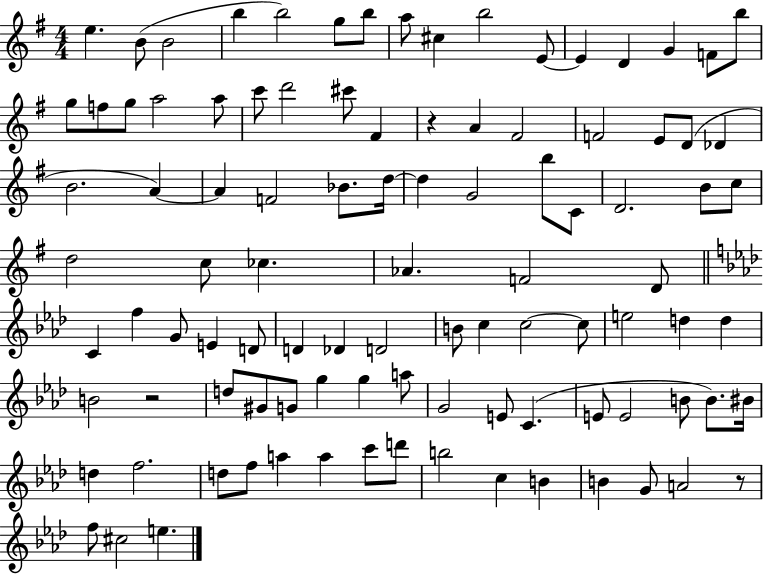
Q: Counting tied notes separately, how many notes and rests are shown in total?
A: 100